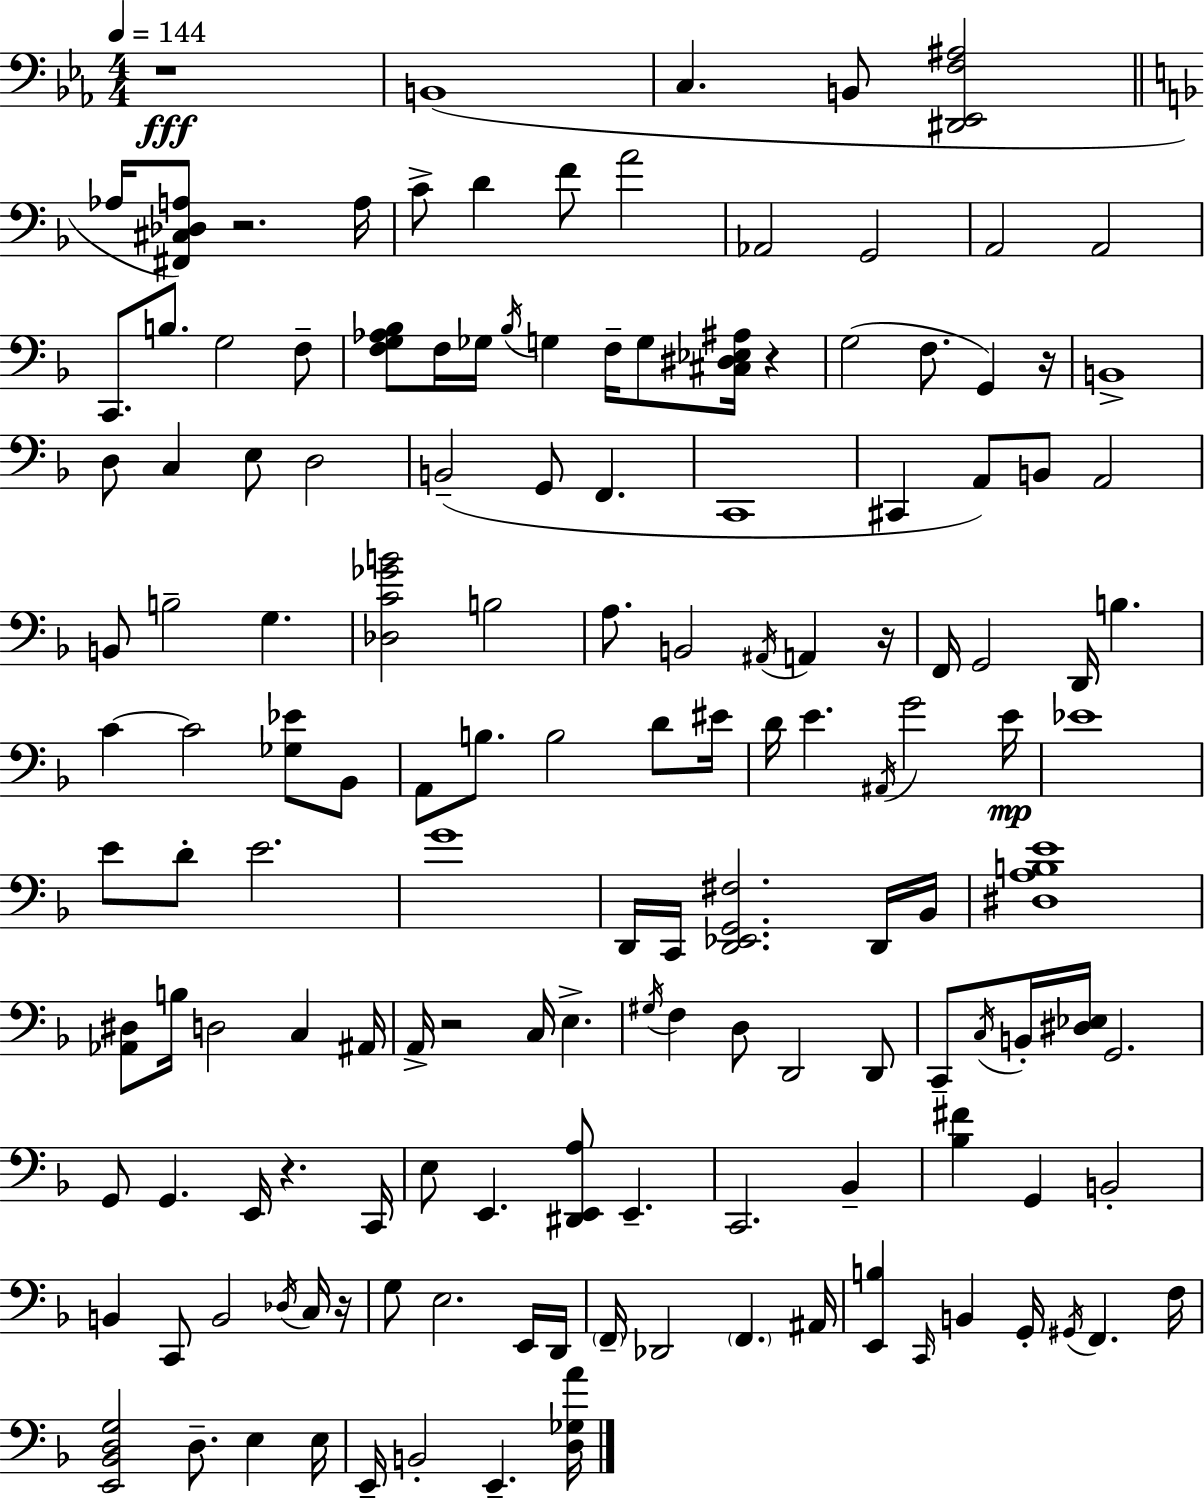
X:1
T:
M:4/4
L:1/8
Q:1/4=144
K:Eb clef=bass
!fff!z8 | (=B,,8 | C,3 =B,, [^D,,E,,F,^A,]4 ||
K:F clef=bass
_A,/2 [^F,,^C,_D,=A,]) z6 =A,/2 | !accent!C D2 F A4 | _A,,4 G,,4 | A,,4 A,,4 |
C,,3/2 =B,3/2 G,4 !tenuto!F, | [F,G,_A,B,] F,/2 _G,/2 {/B,/2} =G,2 !tenuto!F,/2 =G, [^C,^D,_E,^A,]/2 z2 | (G,4 F,3/2 G,,2) z/2 | !accent!=B,,8 |
D, C,2 E, D,4 | (!tenuto!=B,,4 G,, F,,3 | C,,8 | ^C,,2 A,,) =B,, A,,4 |
=B,, !tenuto!=B,4 G,3 | [_D,C_G=B]4 =B,4 | A,3/2 =B,,4 {/^A,,/2} =A,,2 z/2 | F,,/2 G,,4 D,,/2 =B,3 |
C2- C4 [_G,_E] B,, | A,, =B,3/2 =B,4 D ^E/2 | D/2 E3 {/^A,,/2} G4 !mp!E/2 | _E8 |
E .D E6 | G8 | D,,/2 C,,/2 [D,,_E,,G,,^F,]6 D,,/2 B,,/2 | [^D,A,=B,E]8 |
[_A,,^D,] =B,/2 =D,4 C,2 ^A,,/2 | !accent!A,,/2 z4 C,/2 !accent!E,3 | {/^G,/2} F,2 D, D,,4 D,, | !tenuto!C,, {/C,/2} .=B,,/2 [^D,_E,]/2 G,,6 |
G,, G,,3 E,,/2 z3 C,,/2 | E, E,,3 [^D,,E,,A,] !tenuto!E,,3 | C,,6 !tenuto!B,,2 | [B,^F]2 G,,2 .=B,,4 |
=B,,2 C,, =B,,4 {/_D,/2} C,/2 z/2 | G, E,6 E,,/2 D,,/2 | !tenuto!F,,/2 _D,,4 F,,3 ^A,,/2 | [E,,=B,]2 {C,,/2} =B,,2 .G,,/2 {/^G,,/2} F,,3 F,/2 |
[E,,B,,D,G,]4 !tenuto!D,3/2 E,2 E,/2 | !tenuto!E,,/2 .=B,,4 !tenuto!E,,3 [D,_G,A]/2 |]